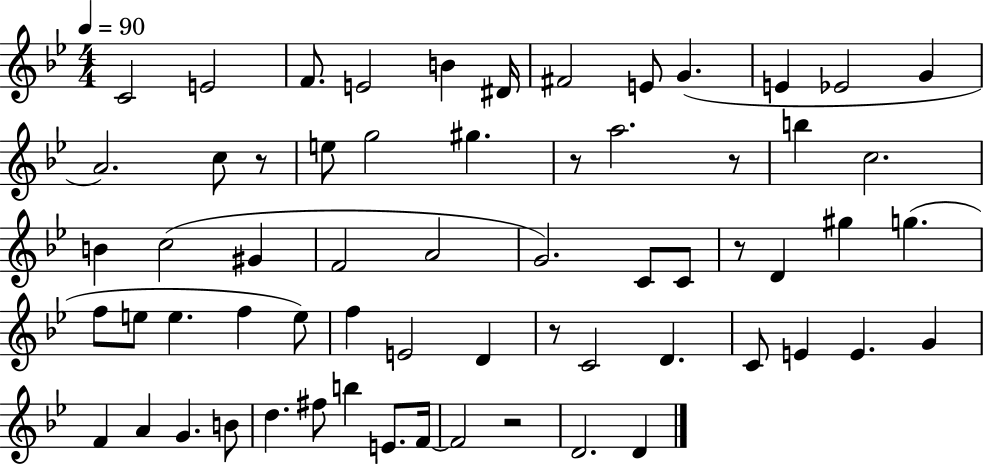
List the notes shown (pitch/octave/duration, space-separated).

C4/h E4/h F4/e. E4/h B4/q D#4/s F#4/h E4/e G4/q. E4/q Eb4/h G4/q A4/h. C5/e R/e E5/e G5/h G#5/q. R/e A5/h. R/e B5/q C5/h. B4/q C5/h G#4/q F4/h A4/h G4/h. C4/e C4/e R/e D4/q G#5/q G5/q. F5/e E5/e E5/q. F5/q E5/e F5/q E4/h D4/q R/e C4/h D4/q. C4/e E4/q E4/q. G4/q F4/q A4/q G4/q. B4/e D5/q. F#5/e B5/q E4/e. F4/s F4/h R/h D4/h. D4/q